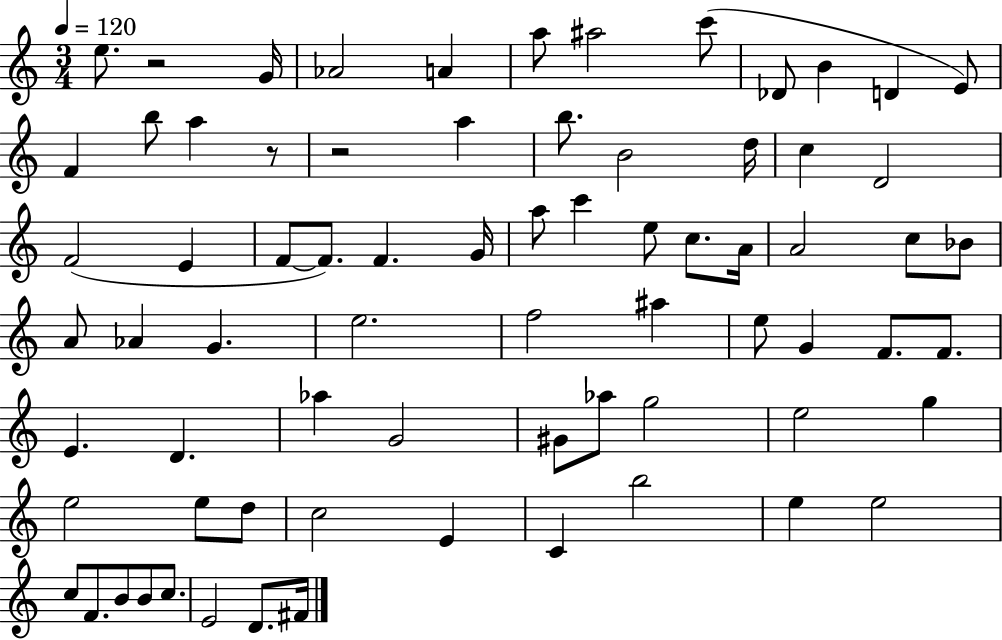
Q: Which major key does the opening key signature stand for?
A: C major